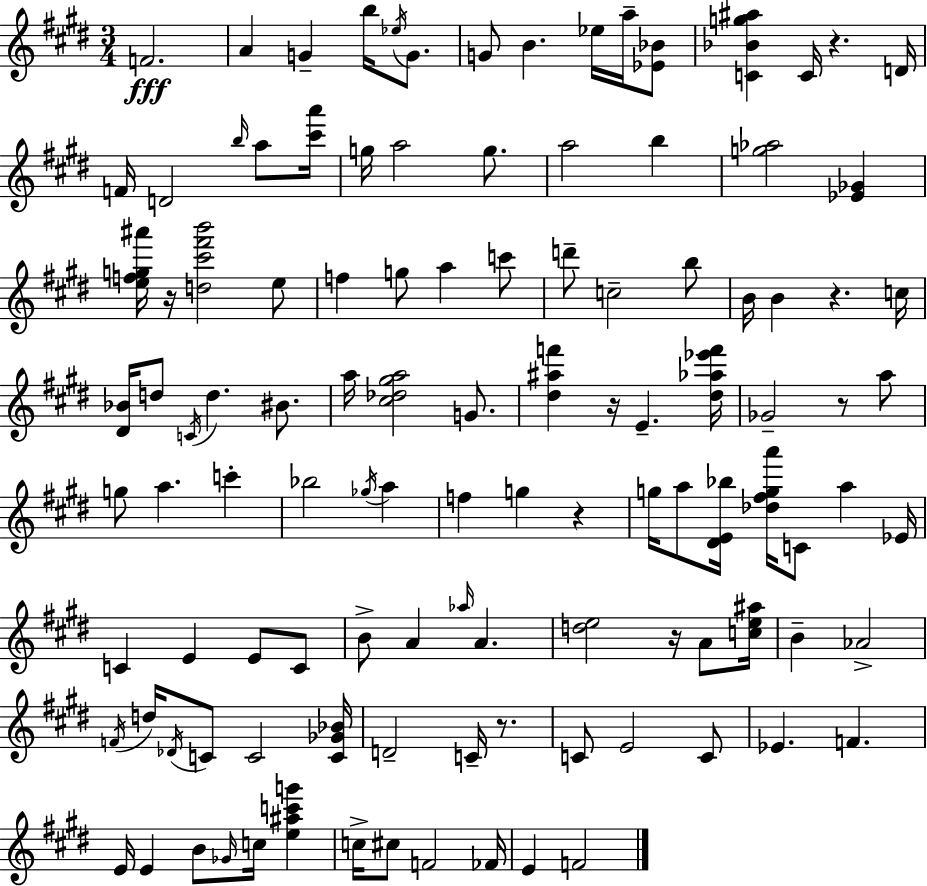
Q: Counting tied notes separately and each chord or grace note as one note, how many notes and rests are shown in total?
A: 113